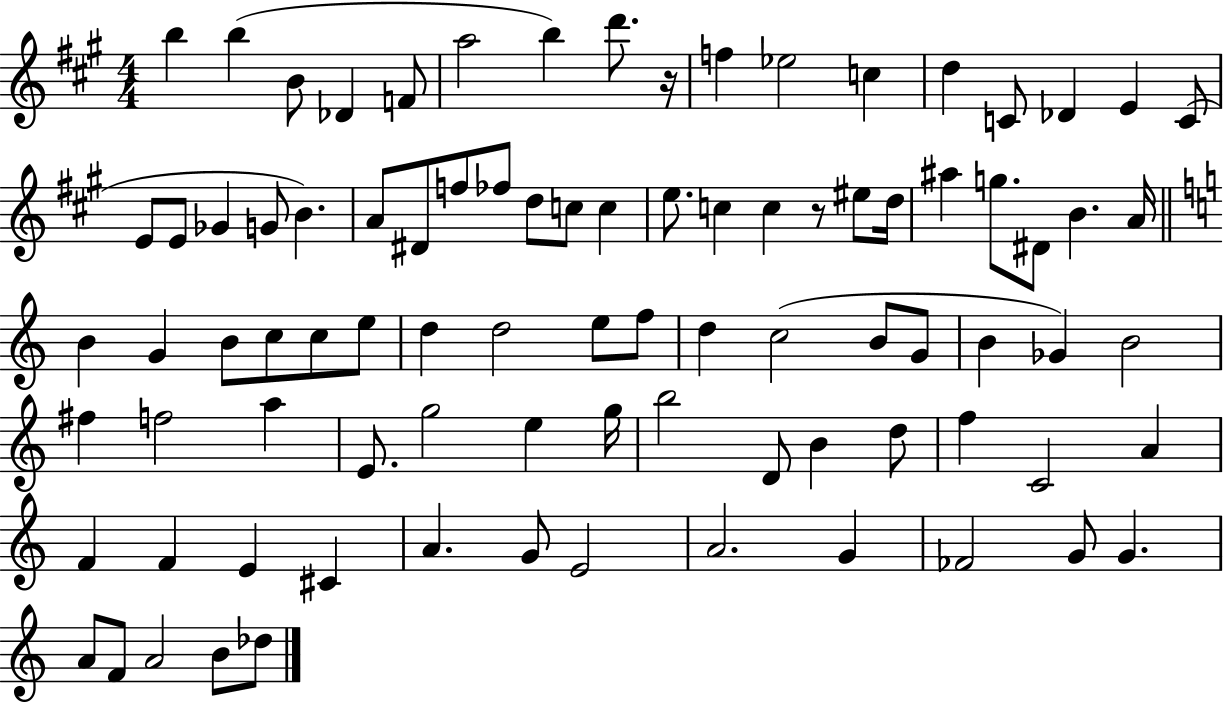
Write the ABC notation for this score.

X:1
T:
M:4/4
L:1/8
K:A
b2 (b2 B _D2 =F | a4 b2) d'3/2 z/2 | =f2 _e4 =c2 | d2 =C _D2 E2 (=C |
E E _G2 =G B3) | A ^D =f _f =d =c =c2 | e3/2 =c2 =c2 z ^e d/2 | ^a2 =g3/2 ^D B3 =A/2 ||
K:C
B2 G2 B c c e | d2 d4 e f | d2 (c4 B G | B2 _G2) B4 |
^f2 =f4 a2 | E3/2 g4 e2 g/2 | b4 D B2 d | f2 C4 A2 |
F2 F2 E2 ^C2 | A3 G E4 | A6 G2 | _F4 G G3 |
A F A4 B _d |]